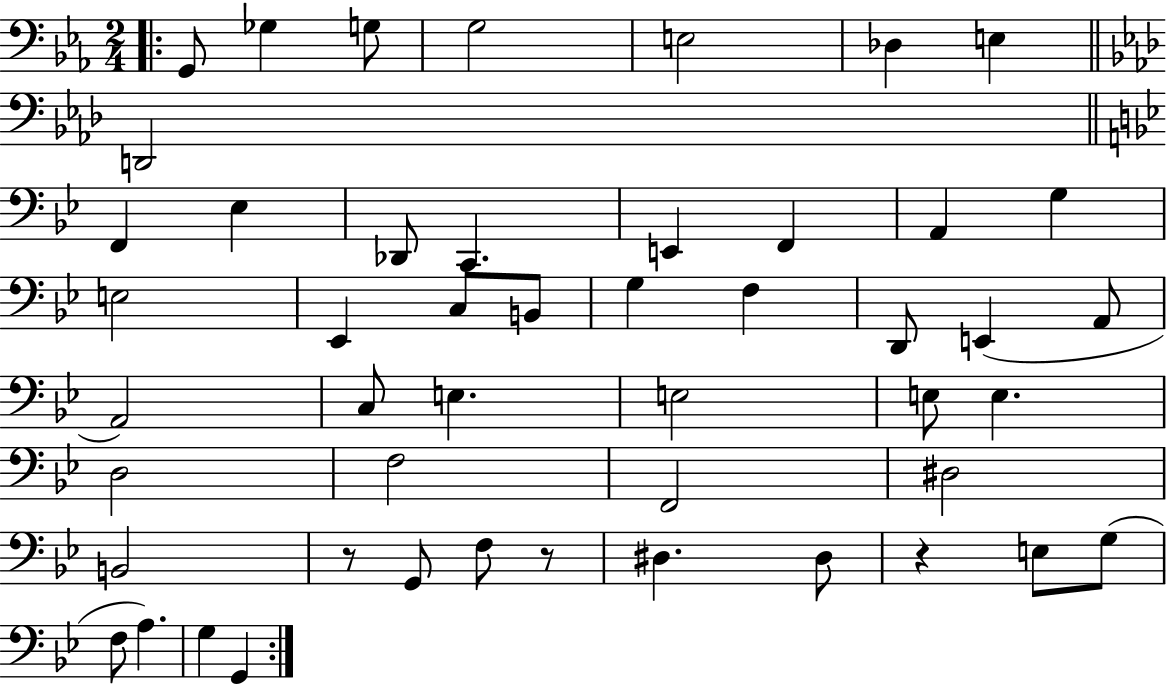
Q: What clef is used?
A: bass